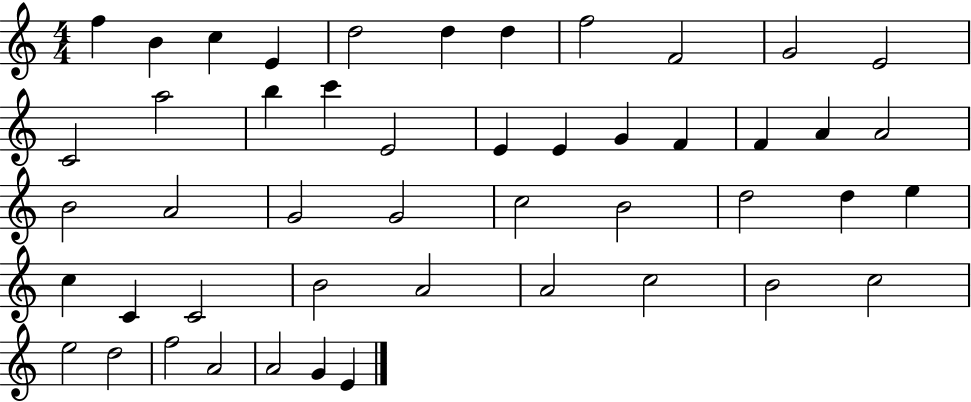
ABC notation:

X:1
T:
M:4/4
L:1/8
K:C
f2 B2 c2 E2 | d4 d2 d2 | f4 F4 | G4 E4 |
C4 a4 | b2 c'2 E4 | E2 E2 G2 F2 | F2 A2 A4 |
B4 A4 | G4 G4 | c4 B4 | d4 d2 e2 |
c2 C2 C4 | B4 A4 | A4 c4 | B4 c4 |
e4 d4 | f4 A4 | A4 G2 E2 |]